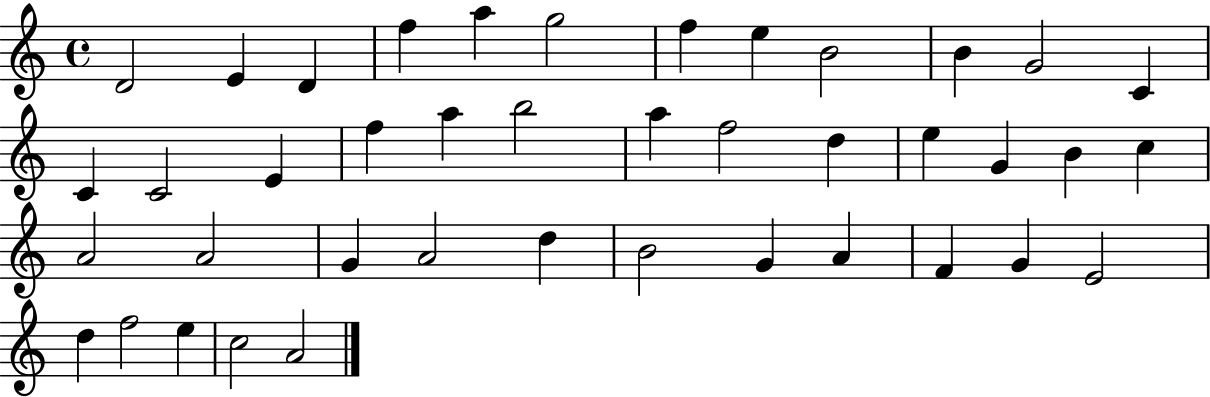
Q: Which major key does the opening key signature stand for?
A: C major